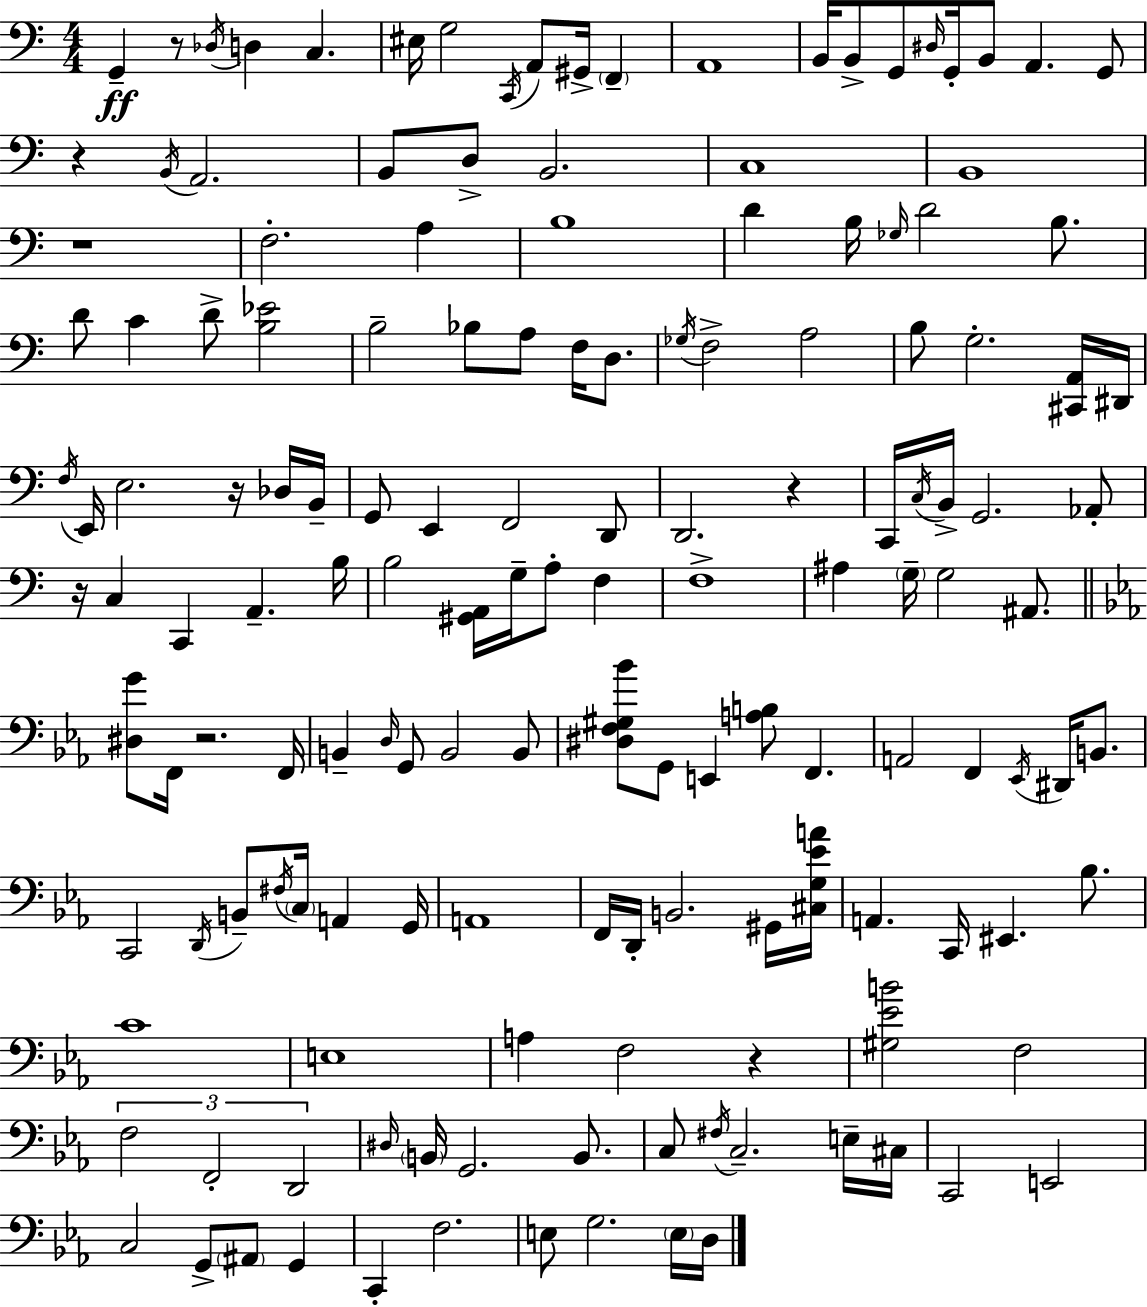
{
  \clef bass
  \numericTimeSignature
  \time 4/4
  \key a \minor
  g,4--\ff r8 \acciaccatura { des16 } d4 c4. | eis16 g2 \acciaccatura { c,16 } a,8 gis,16-> \parenthesize f,4-- | a,1 | b,16 b,8-> g,8 \grace { dis16 } g,16-. b,8 a,4. g,8 | \break r4 \acciaccatura { b,16 } a,2. | b,8 d8-> b,2. | c1 | b,1 | \break r1 | f2.-. a4 | b1 | d'4 b16 \grace { ges16 } d'2 b8. | \break d'8 c'4 d'8-> <b ees'>2 | b2-- bes8 a8 f16 d8. | \acciaccatura { ges16 } f2-> a2 | b8 g2.-. <cis, a,>16 dis,16 | \break \acciaccatura { f16 } e,16 e2. r16 des16 b,16-- | g,8 e,4 f,2 d,8 | d,2. r4 | c,16 \acciaccatura { c16 } b,16-> g,2. aes,8-. | \break r16 c4 c,4 a,4.-- b16 | b2 <gis, a,>16 g16-- a8-. f4 | f1-> | ais4 \parenthesize g16-- g2 ais,8. | \break \bar "||" \break \key ees \major <dis g'>8 f,16 r2. f,16 | b,4-- \grace { d16 } g,8 b,2 b,8 | <dis f gis bes'>8 g,8 e,4 <a b>8 f,4. | a,2 f,4 \acciaccatura { ees,16 } dis,16 b,8. | \break c,2 \acciaccatura { d,16 } b,8-- \acciaccatura { fis16 } \parenthesize c16 a,4 g,16 | a,1 | f,16 d,16-. b,2. gis,16 <cis g ees' a'>16 | a,4. c,16 eis,4. bes8. | \break c'1 | e1 | a4 f2 r4 | <gis ees' b'>2 f2 | \break \tuplet 3/2 { f2 f,2-. d,2 } | \grace { dis16 } \parenthesize b,16 g,2. b,8. | c8 \acciaccatura { fis16 } c2.-- e16-- cis16 | c,2 e,2 | \break c2 g,8-> \parenthesize ais,8 g,4 | c,4-. f2. | e8 g2. \parenthesize e16 d16 | \bar "|."
}